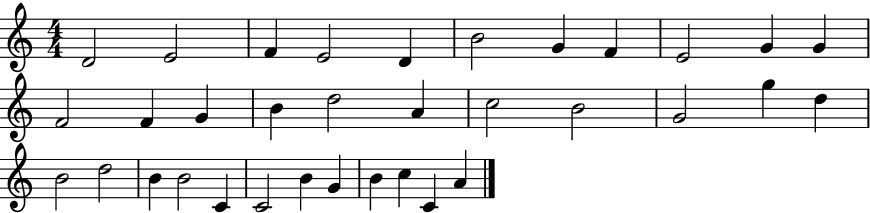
D4/h E4/h F4/q E4/h D4/q B4/h G4/q F4/q E4/h G4/q G4/q F4/h F4/q G4/q B4/q D5/h A4/q C5/h B4/h G4/h G5/q D5/q B4/h D5/h B4/q B4/h C4/q C4/h B4/q G4/q B4/q C5/q C4/q A4/q